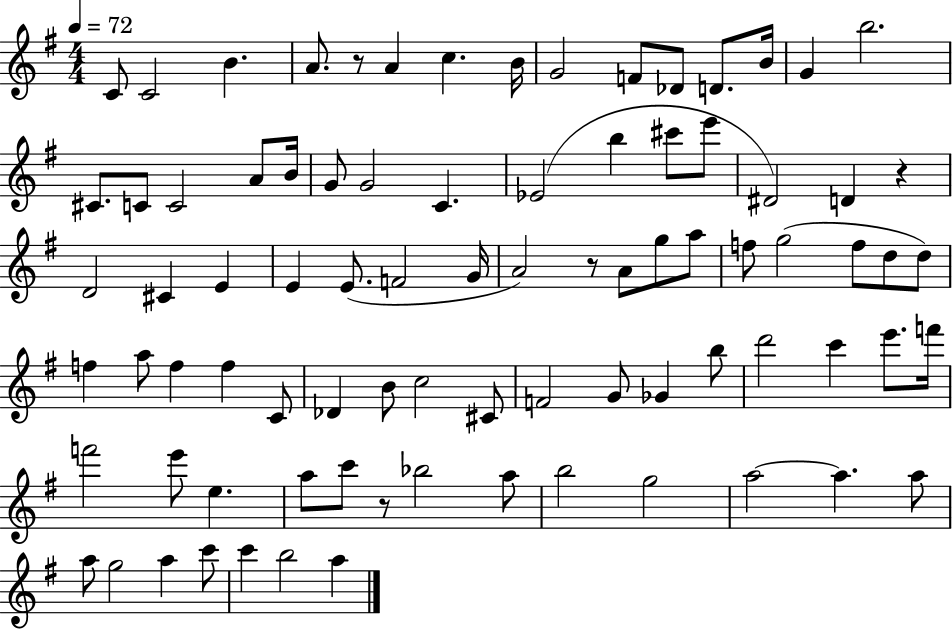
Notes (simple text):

C4/e C4/h B4/q. A4/e. R/e A4/q C5/q. B4/s G4/h F4/e Db4/e D4/e. B4/s G4/q B5/h. C#4/e. C4/e C4/h A4/e B4/s G4/e G4/h C4/q. Eb4/h B5/q C#6/e E6/e D#4/h D4/q R/q D4/h C#4/q E4/q E4/q E4/e. F4/h G4/s A4/h R/e A4/e G5/e A5/e F5/e G5/h F5/e D5/e D5/e F5/q A5/e F5/q F5/q C4/e Db4/q B4/e C5/h C#4/e F4/h G4/e Gb4/q B5/e D6/h C6/q E6/e. F6/s F6/h E6/e E5/q. A5/e C6/e R/e Bb5/h A5/e B5/h G5/h A5/h A5/q. A5/e A5/e G5/h A5/q C6/e C6/q B5/h A5/q